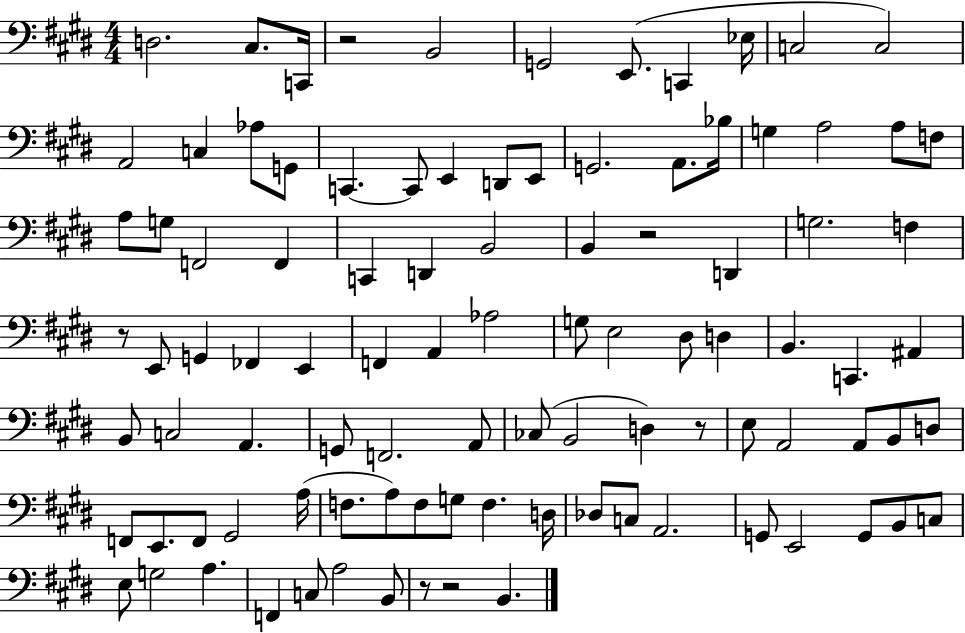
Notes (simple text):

D3/h. C#3/e. C2/s R/h B2/h G2/h E2/e. C2/q Eb3/s C3/h C3/h A2/h C3/q Ab3/e G2/e C2/q. C2/e E2/q D2/e E2/e G2/h. A2/e. Bb3/s G3/q A3/h A3/e F3/e A3/e G3/e F2/h F2/q C2/q D2/q B2/h B2/q R/h D2/q G3/h. F3/q R/e E2/e G2/q Fb2/q E2/q F2/q A2/q Ab3/h G3/e E3/h D#3/e D3/q B2/q. C2/q. A#2/q B2/e C3/h A2/q. G2/e F2/h. A2/e Cb3/e B2/h D3/q R/e E3/e A2/h A2/e B2/e D3/e F2/e E2/e. F2/e G#2/h A3/s F3/e. A3/e F3/e G3/e F3/q. D3/s Db3/e C3/e A2/h. G2/e E2/h G2/e B2/e C3/e E3/e G3/h A3/q. F2/q C3/e A3/h B2/e R/e R/h B2/q.